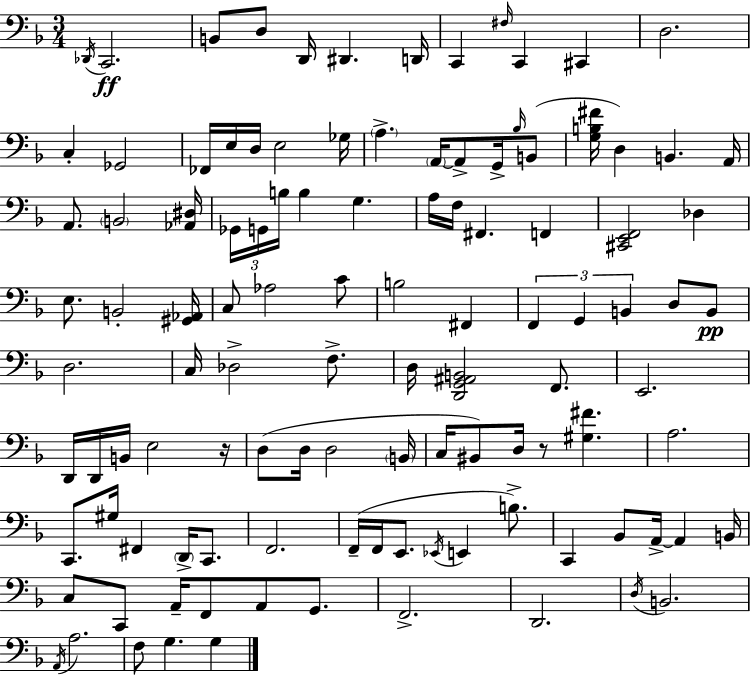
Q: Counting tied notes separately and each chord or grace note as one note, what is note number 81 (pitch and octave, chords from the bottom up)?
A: D2